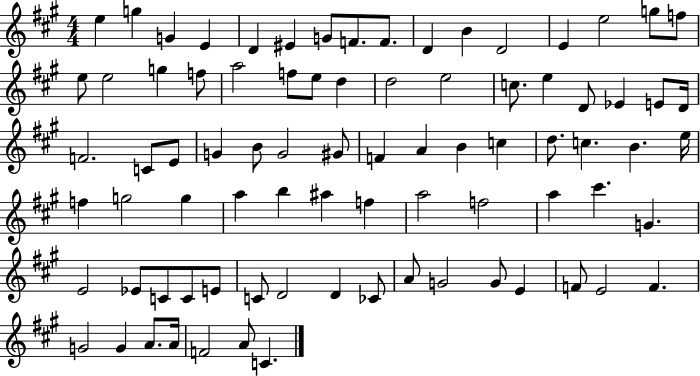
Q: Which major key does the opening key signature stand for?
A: A major